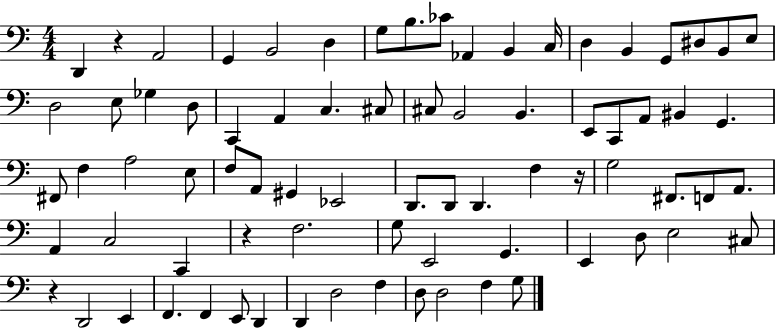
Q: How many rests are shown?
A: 4